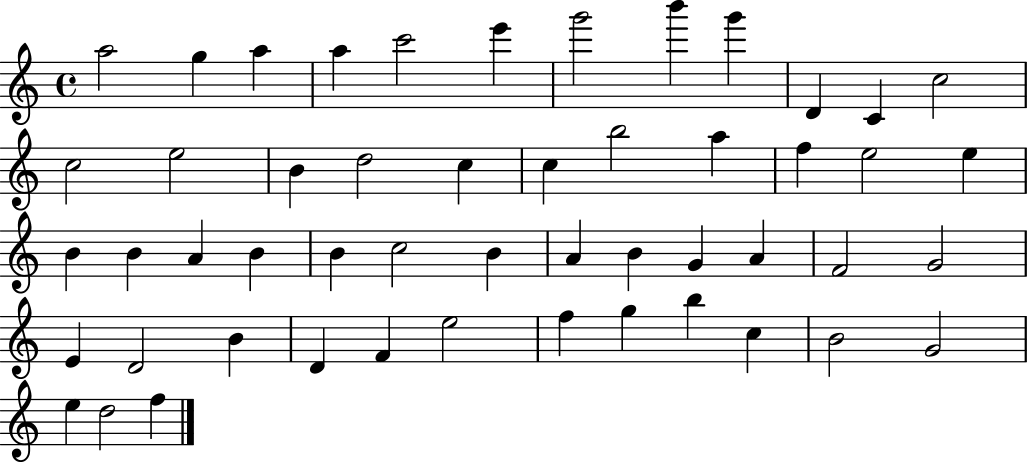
X:1
T:
M:C
L:1/8
K:C
a4 g2 a2 | a2 c'4 e'2 | g'4 b'2 g'2 | D2 C2 c4 |
c4 e4 | B2 d4 c2 | c2 b4 a2 | f2 e4 e2 |
B2 B2 A2 B2 | B2 c4 B2 | A2 B2 G2 A2 | F4 G4 |
E2 D4 B2 | D2 F2 e4 | f2 g2 b2 c2 | B4 G4 |
e2 d4 f2 |]